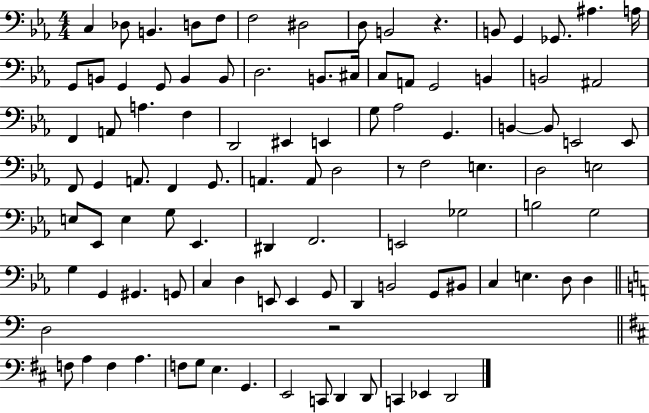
C3/q Db3/e B2/q. D3/e F3/e F3/h D#3/h D3/e B2/h R/q. B2/e G2/q Gb2/e. A#3/q. A3/s G2/e B2/e G2/q G2/e B2/q B2/e D3/h. B2/e. C#3/s C3/e A2/e G2/h B2/q B2/h A#2/h F2/q A2/e A3/q. F3/q D2/h E#2/q E2/q G3/e Ab3/h G2/q. B2/q B2/e E2/h E2/e F2/e G2/q A2/e. F2/q G2/e. A2/q. A2/e D3/h R/e F3/h E3/q. D3/h E3/h E3/e Eb2/e E3/q G3/e Eb2/q. D#2/q F2/h. E2/h Gb3/h B3/h G3/h G3/q G2/q G#2/q. G2/e C3/q D3/q E2/e E2/q G2/e D2/q B2/h G2/e B#2/e C3/q E3/q. D3/e D3/q D3/h R/h F3/e A3/q F3/q A3/q. F3/e G3/e E3/q. G2/q. E2/h C2/e D2/q D2/e C2/q Eb2/q D2/h